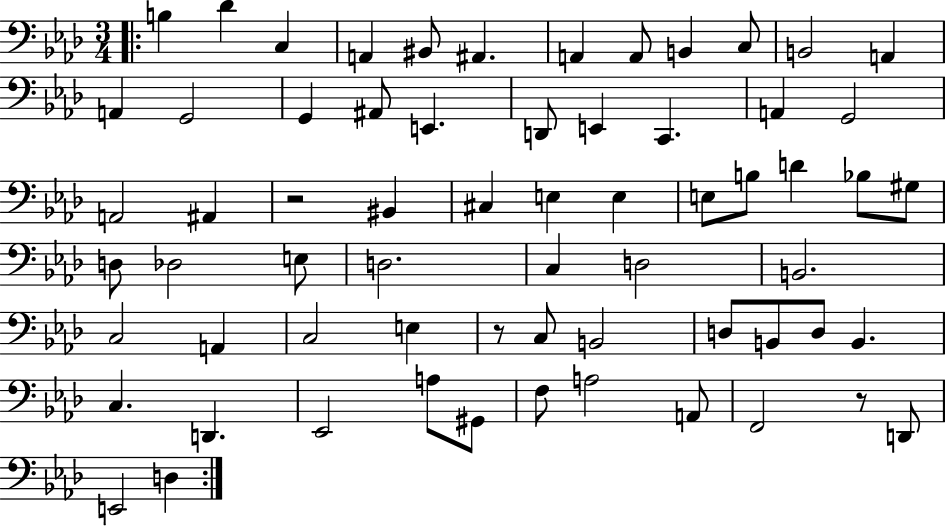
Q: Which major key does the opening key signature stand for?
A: Ab major